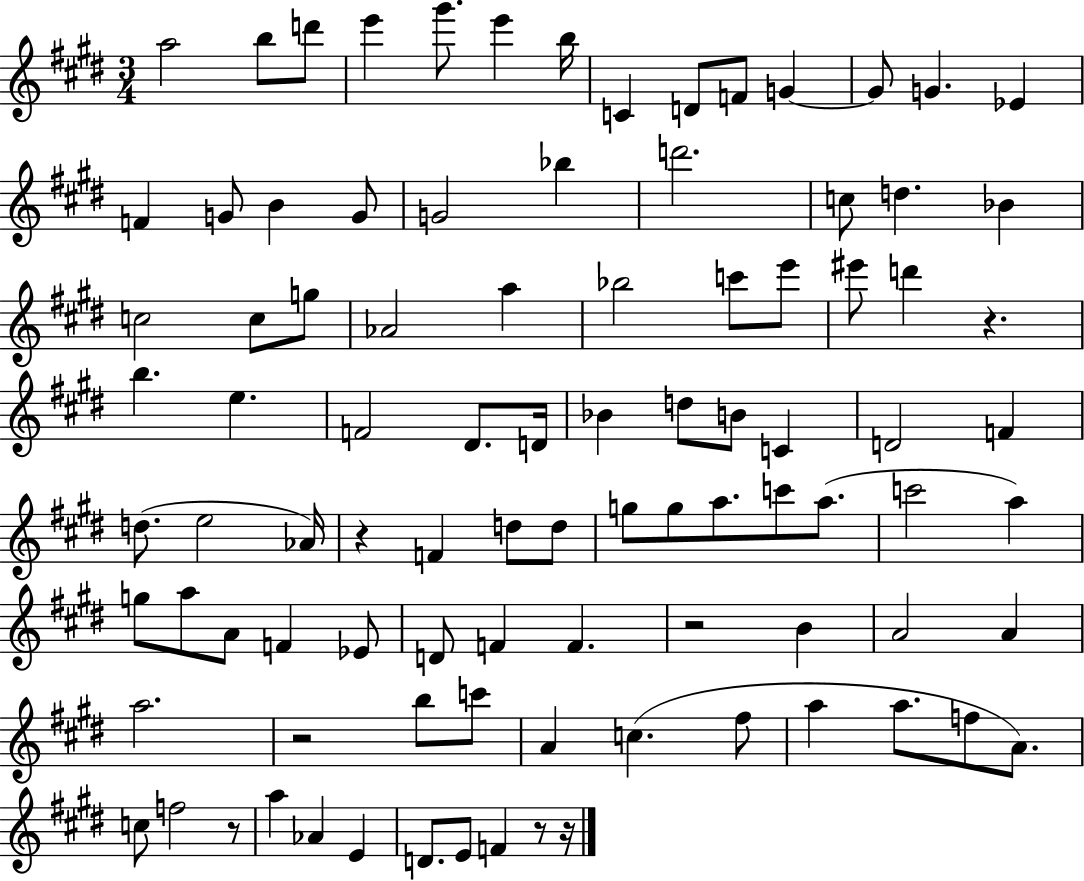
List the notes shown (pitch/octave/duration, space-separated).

A5/h B5/e D6/e E6/q G#6/e. E6/q B5/s C4/q D4/e F4/e G4/q G4/e G4/q. Eb4/q F4/q G4/e B4/q G4/e G4/h Bb5/q D6/h. C5/e D5/q. Bb4/q C5/h C5/e G5/e Ab4/h A5/q Bb5/h C6/e E6/e E#6/e D6/q R/q. B5/q. E5/q. F4/h D#4/e. D4/s Bb4/q D5/e B4/e C4/q D4/h F4/q D5/e. E5/h Ab4/s R/q F4/q D5/e D5/e G5/e G5/e A5/e. C6/e A5/e. C6/h A5/q G5/e A5/e A4/e F4/q Eb4/e D4/e F4/q F4/q. R/h B4/q A4/h A4/q A5/h. R/h B5/e C6/e A4/q C5/q. F#5/e A5/q A5/e. F5/e A4/e. C5/e F5/h R/e A5/q Ab4/q E4/q D4/e. E4/e F4/q R/e R/s